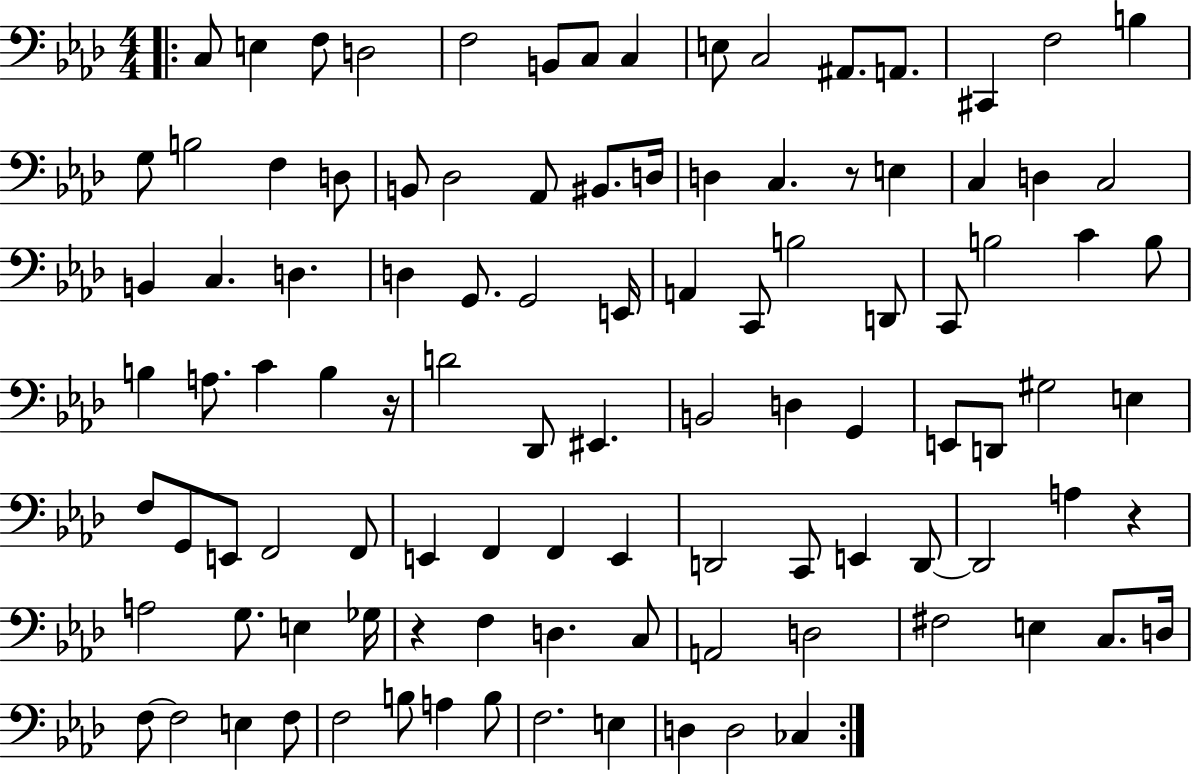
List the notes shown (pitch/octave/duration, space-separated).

C3/e E3/q F3/e D3/h F3/h B2/e C3/e C3/q E3/e C3/h A#2/e. A2/e. C#2/q F3/h B3/q G3/e B3/h F3/q D3/e B2/e Db3/h Ab2/e B#2/e. D3/s D3/q C3/q. R/e E3/q C3/q D3/q C3/h B2/q C3/q. D3/q. D3/q G2/e. G2/h E2/s A2/q C2/e B3/h D2/e C2/e B3/h C4/q B3/e B3/q A3/e. C4/q B3/q R/s D4/h Db2/e E#2/q. B2/h D3/q G2/q E2/e D2/e G#3/h E3/q F3/e G2/e E2/e F2/h F2/e E2/q F2/q F2/q E2/q D2/h C2/e E2/q D2/e D2/h A3/q R/q A3/h G3/e. E3/q Gb3/s R/q F3/q D3/q. C3/e A2/h D3/h F#3/h E3/q C3/e. D3/s F3/e F3/h E3/q F3/e F3/h B3/e A3/q B3/e F3/h. E3/q D3/q D3/h Cb3/q